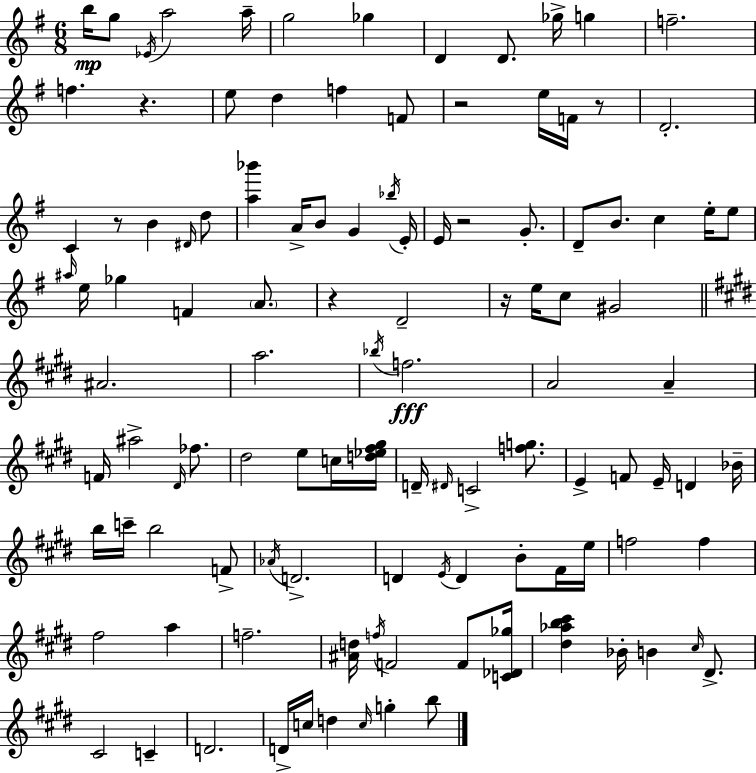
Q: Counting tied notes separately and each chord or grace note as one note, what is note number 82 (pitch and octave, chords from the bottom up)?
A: F5